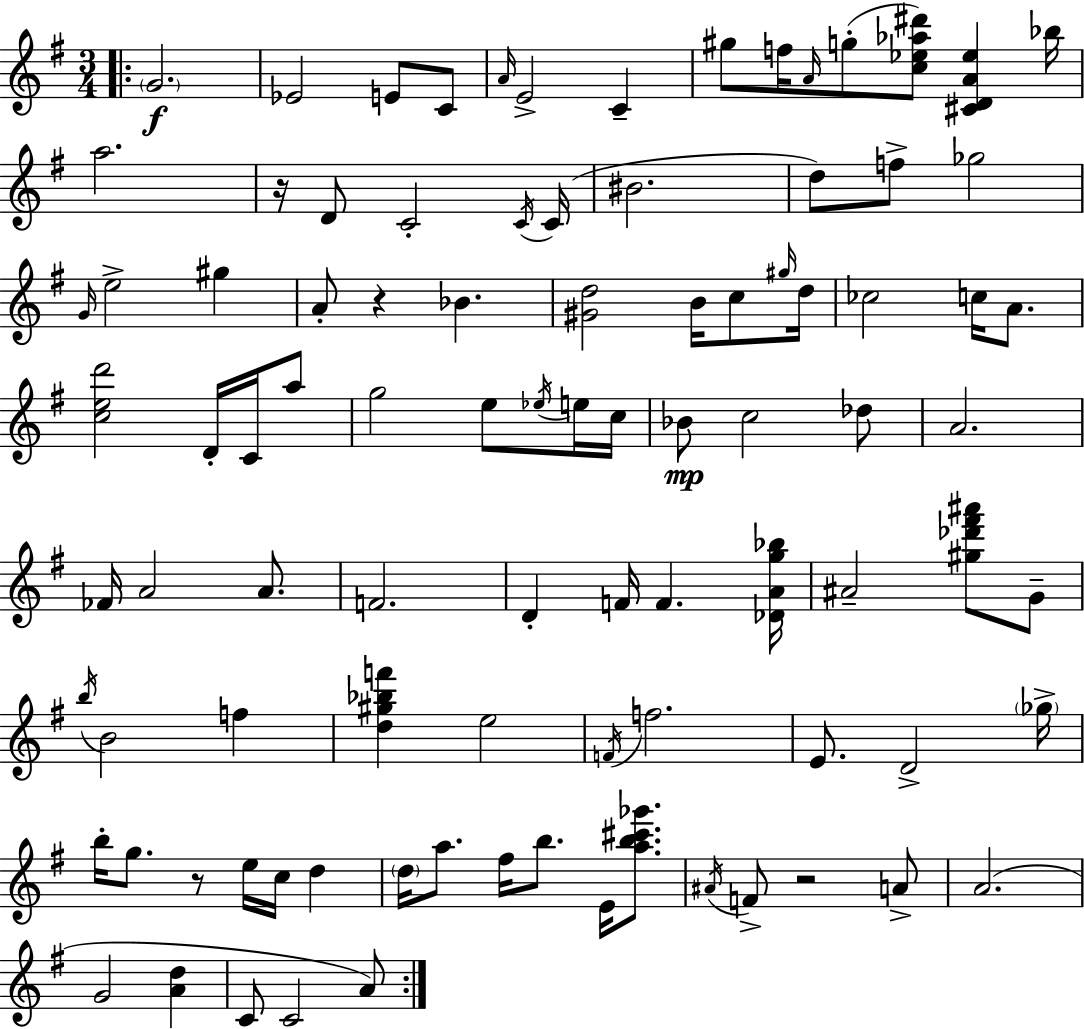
G4/h. Eb4/h E4/e C4/e {A4/s} E4/h C4/q G#5/e F5/s {A4/s} G5/e [C5,Eb5,Ab5,D#6]/e [C#4,D4,A4,Eb5]/q Bb5/s A5/h. R/s D4/e C4/h {C4/s} C4/s B#4/h. D5/e F5/e Gb5/h {G4/s} E5/h G#5/q A4/e R/q Bb4/q. [G#4,D5]/h B4/s C5/e {G#5/s} D5/s Cb5/h C5/s A4/e. [C5,E5,D6]/h D4/s C4/s A5/e G5/h E5/e {Eb5/s} E5/s C5/s Bb4/e C5/h Db5/e A4/h. Fb4/s A4/h A4/e. F4/h. D4/q F4/s F4/q. [Db4,A4,G5,Bb5]/s A#4/h [G#5,Db6,F#6,A#6]/e G4/e {B5/s} B4/h F5/q [D5,G#5,Bb5,F6]/q E5/h {F4/s} F5/h. E4/e. D4/h Gb5/s B5/s G5/e. R/e E5/s C5/s D5/q D5/s A5/e. F#5/s B5/e. E4/s [A5,B5,C#6,Gb6]/e. {A#4/s} F4/e R/h A4/e A4/h. G4/h [A4,D5]/q C4/e C4/h A4/e